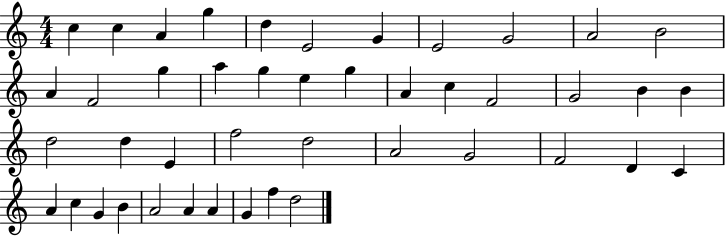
C5/q C5/q A4/q G5/q D5/q E4/h G4/q E4/h G4/h A4/h B4/h A4/q F4/h G5/q A5/q G5/q E5/q G5/q A4/q C5/q F4/h G4/h B4/q B4/q D5/h D5/q E4/q F5/h D5/h A4/h G4/h F4/h D4/q C4/q A4/q C5/q G4/q B4/q A4/h A4/q A4/q G4/q F5/q D5/h